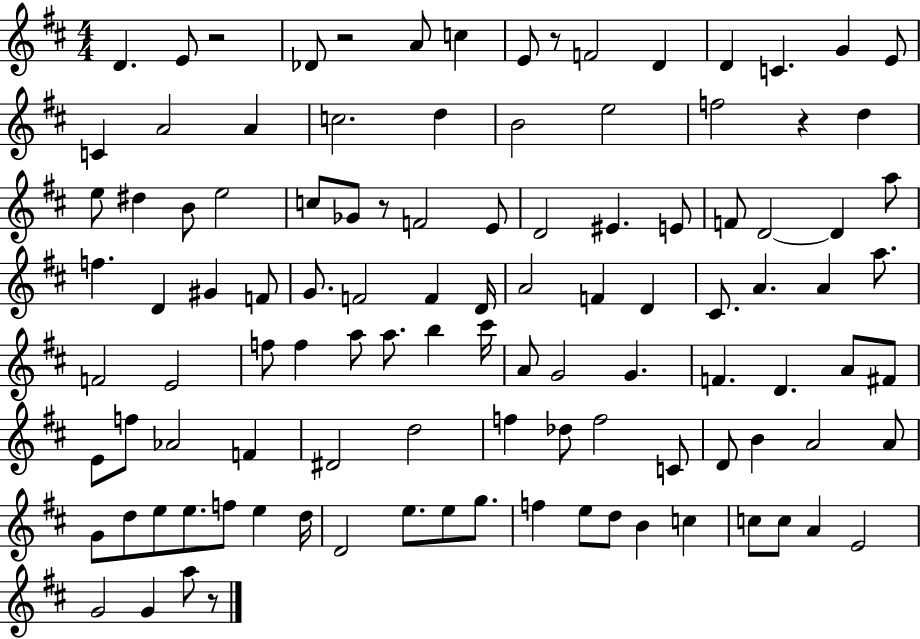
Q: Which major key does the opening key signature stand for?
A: D major